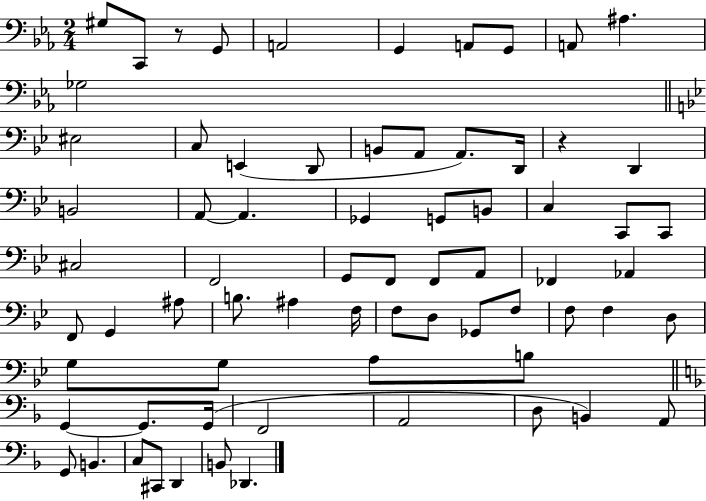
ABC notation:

X:1
T:
M:2/4
L:1/8
K:Eb clef=bass
^G, C,, z =G,, | =A,,4 | G,,2 =A,, G,, | =A,, ^A,3 |
_G,4 ||
K:Gm clef=bass
^E,4 | C, (=E,,2 D,, | =B,, A,, A,,3/2) D,,/2 | z2 D,,2 |
=B,,4 | A,,- A,,3 | _G,,2 =G,, =B,, | C,2 C,, C,, |
^C,4 | F,,4 | G,, F,, F,, A,, | _F,,2 _A,,2 |
F,, G,,2 ^A, | =B,3/2 ^A,2 F,/2 | F, D, _G,, F, | F, F,2 D, |
G, G, A, =B, ||
K:F clef=bass
G,,2- G,,3/2 (G,,/2 | F,,4 | A,,4 | D, =B,,2) A,, |
G,, =B,,3 | C, ^C,, D,,2 | =B,, _D,,3 |]